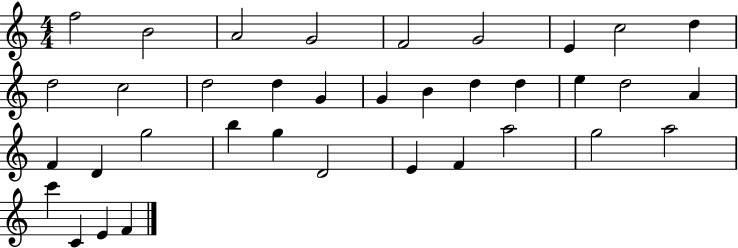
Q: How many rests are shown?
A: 0